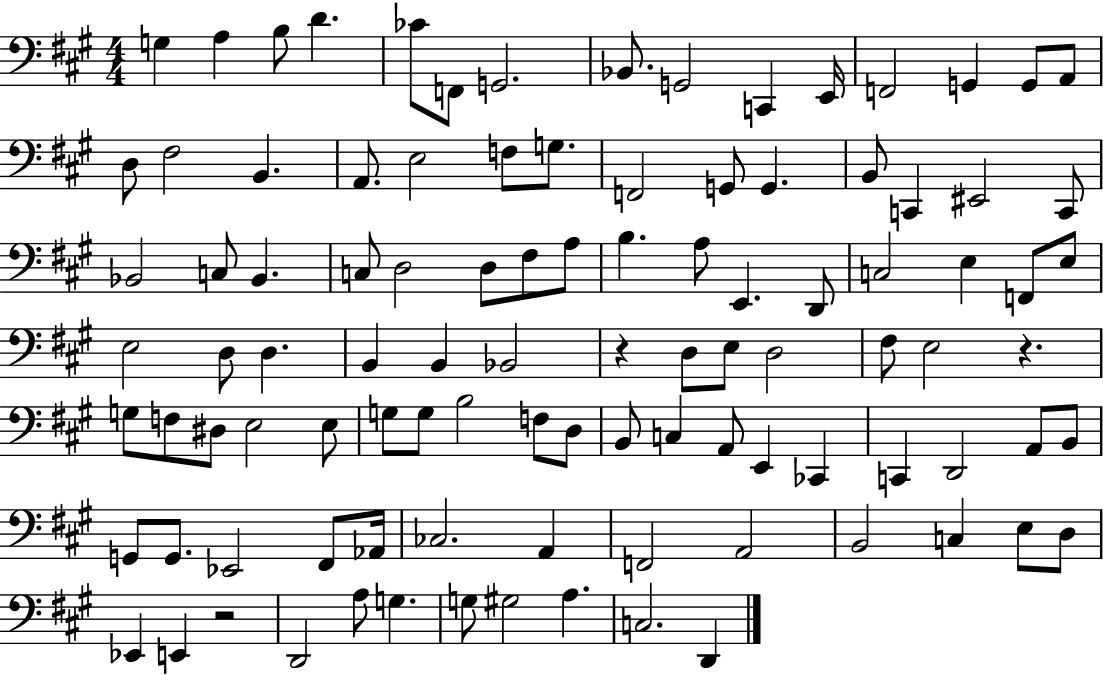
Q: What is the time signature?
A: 4/4